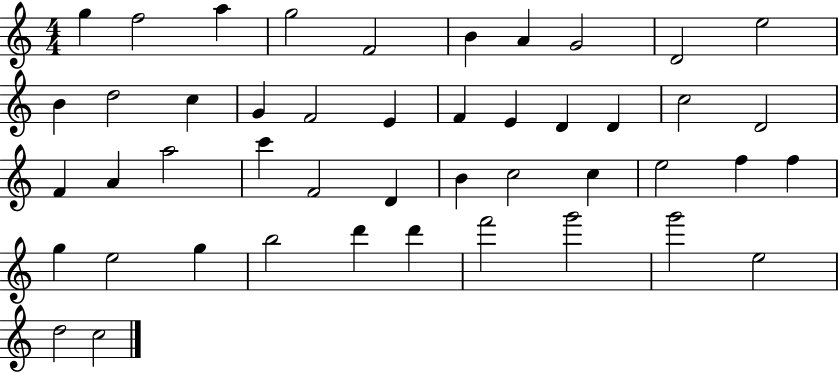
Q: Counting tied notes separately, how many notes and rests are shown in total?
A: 46